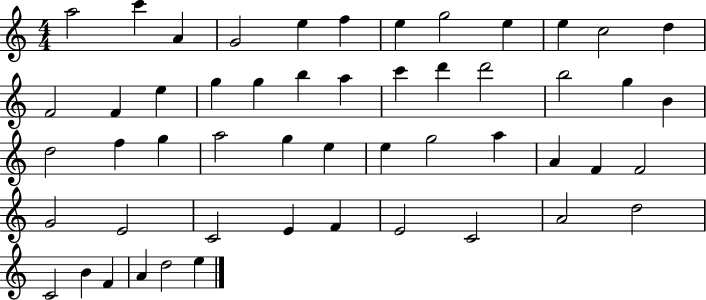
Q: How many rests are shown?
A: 0